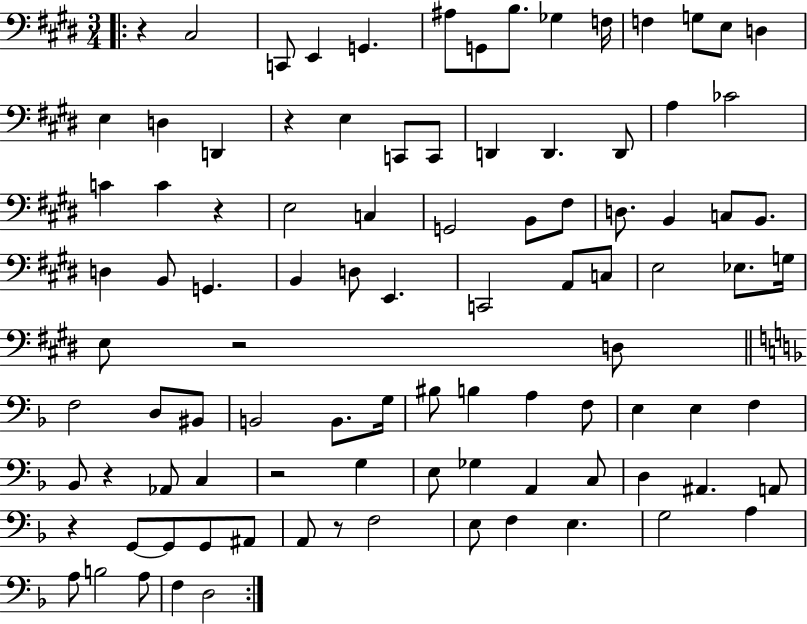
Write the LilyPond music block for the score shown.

{
  \clef bass
  \numericTimeSignature
  \time 3/4
  \key e \major
  \repeat volta 2 { \bar ".|:" r4 cis2 | c,8 e,4 g,4. | ais8 g,8 b8. ges4 f16 | f4 g8 e8 d4 | \break e4 d4 d,4 | r4 e4 c,8 c,8 | d,4 d,4. d,8 | a4 ces'2 | \break c'4 c'4 r4 | e2 c4 | g,2 b,8 fis8 | d8. b,4 c8 b,8. | \break d4 b,8 g,4. | b,4 d8 e,4. | c,2 a,8 c8 | e2 ees8. g16 | \break e8 r2 d8 | \bar "||" \break \key f \major f2 d8 bis,8 | b,2 b,8. g16 | bis8 b4 a4 f8 | e4 e4 f4 | \break bes,8 r4 aes,8 c4 | r2 g4 | e8 ges4 a,4 c8 | d4 ais,4. a,8 | \break r4 g,8~ g,8 g,8 ais,8 | a,8 r8 f2 | e8 f4 e4. | g2 a4 | \break a8 b2 a8 | f4 d2 | }
}